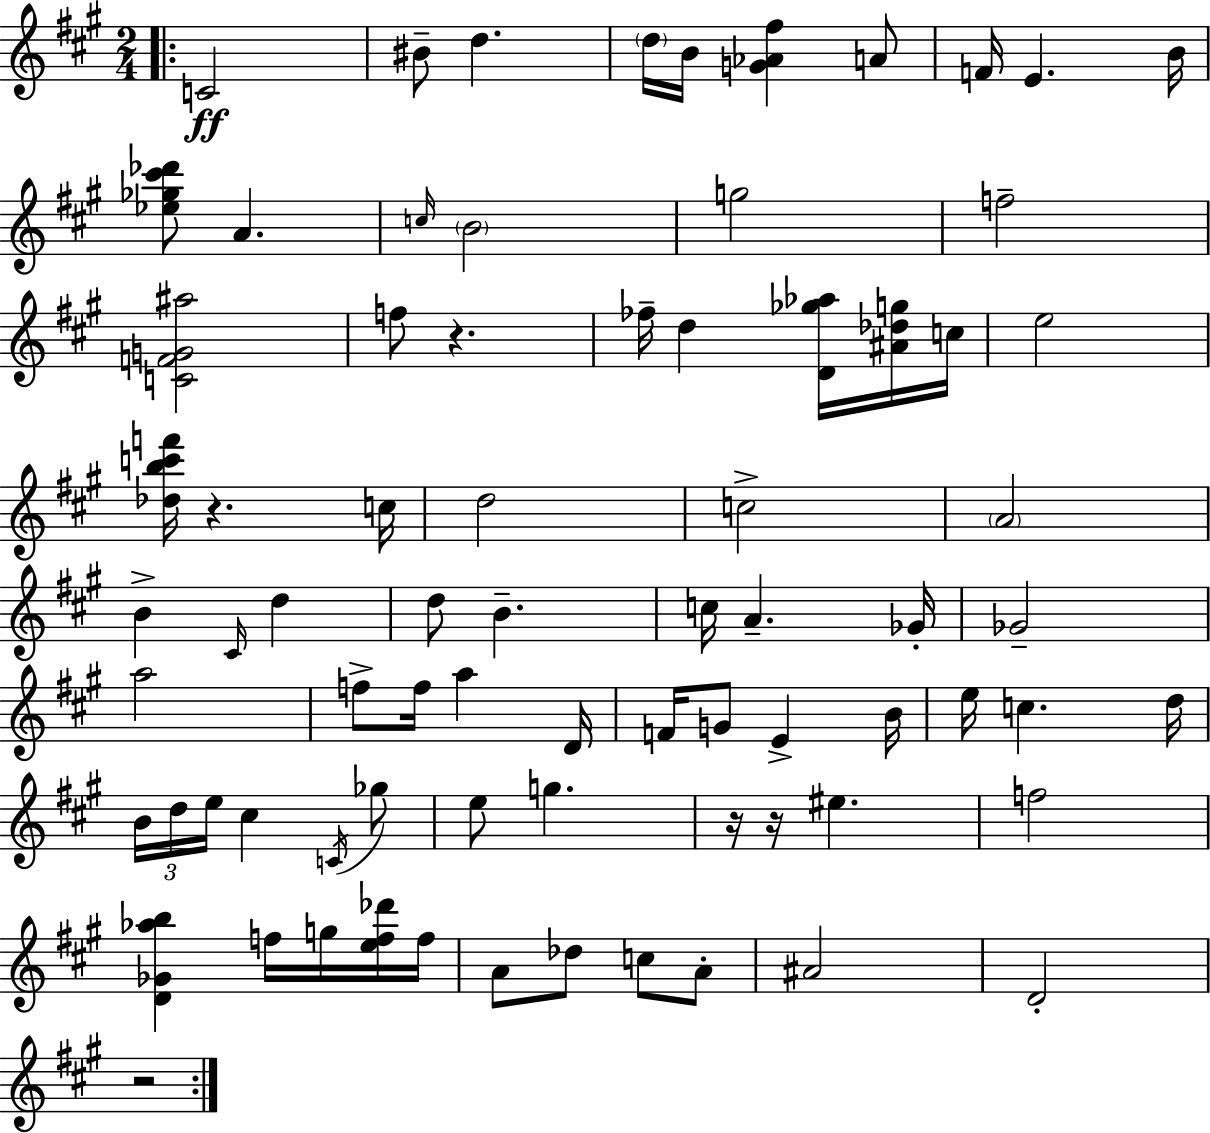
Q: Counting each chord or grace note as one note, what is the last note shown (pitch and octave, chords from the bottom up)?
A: D4